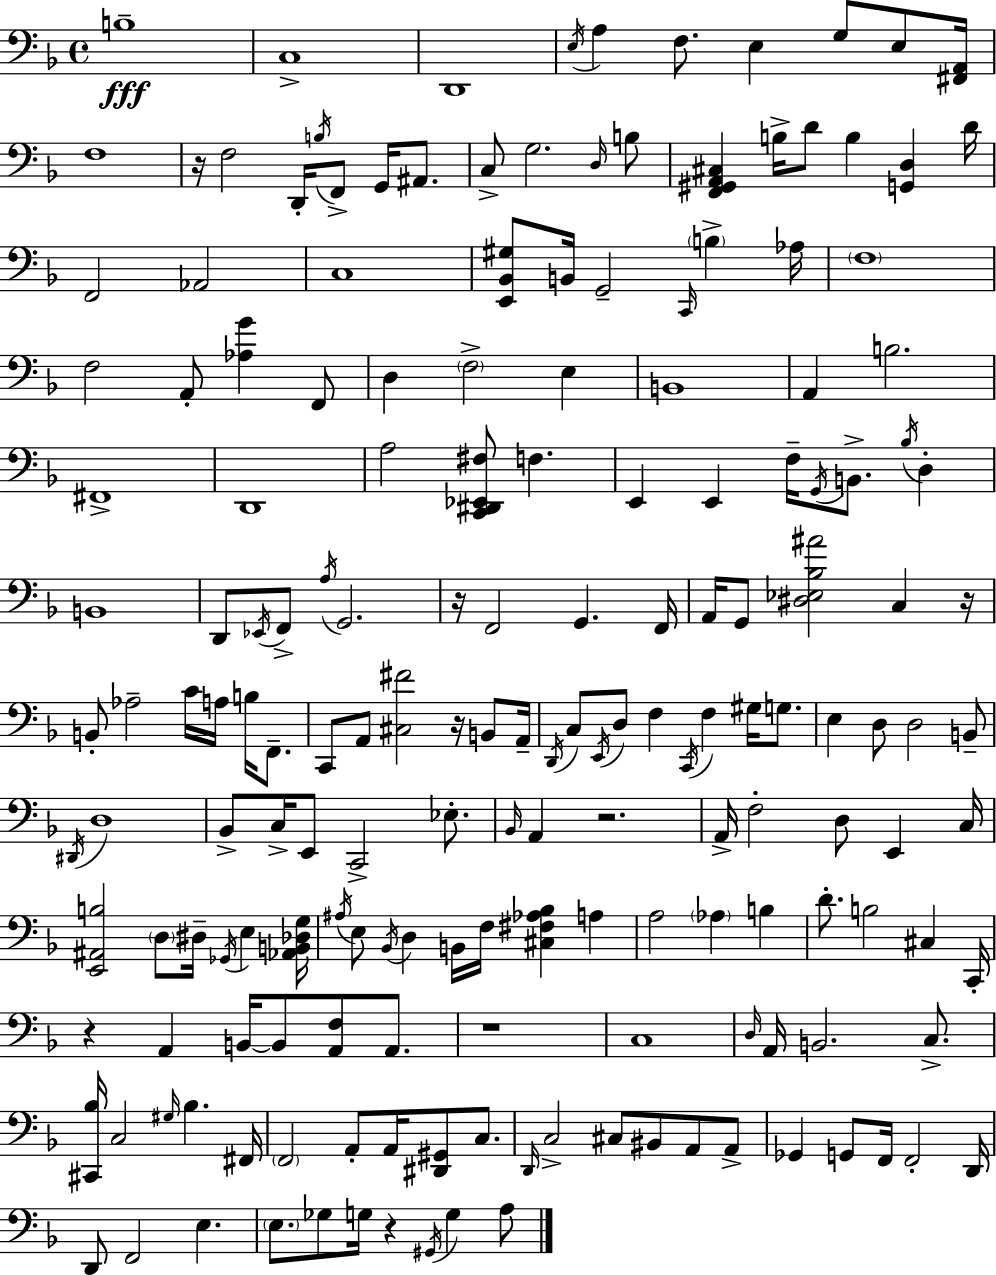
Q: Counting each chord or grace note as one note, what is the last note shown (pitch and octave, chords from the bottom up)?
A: A3